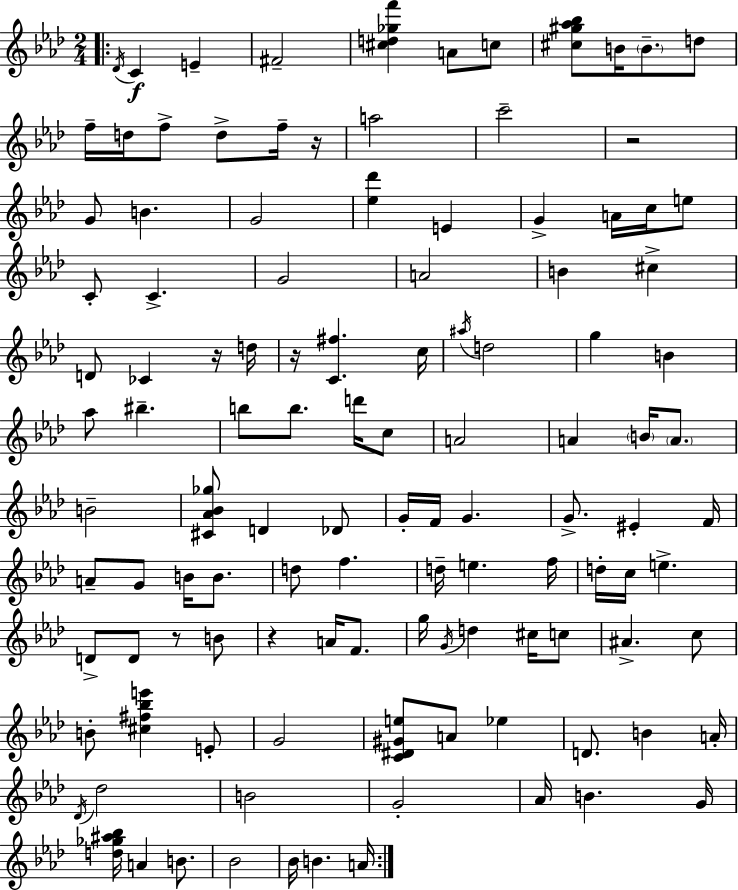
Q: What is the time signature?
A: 2/4